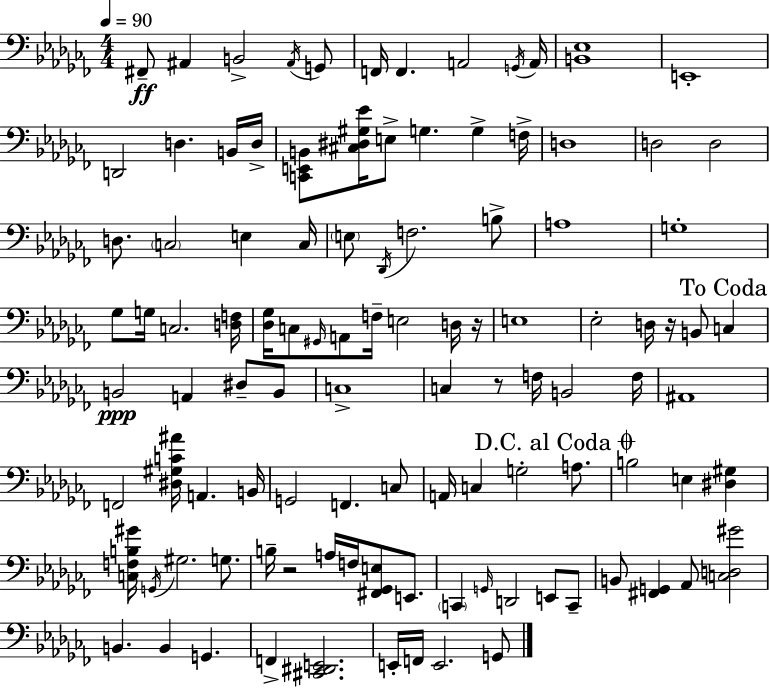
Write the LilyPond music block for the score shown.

{
  \clef bass
  \numericTimeSignature
  \time 4/4
  \key aes \minor
  \tempo 4 = 90
  fis,8--\ff ais,4 b,2-> \acciaccatura { ais,16 } g,8 | f,16 f,4. a,2 \acciaccatura { g,16 } a,16 | <b, ees>1 | e,1-. | \break d,2 d4. b,16 d16-> | <c, e, b,>8 <cis dis gis ees'>16 e8-> g4. g4-> f16-> | d1 | d2 d2 | \break d8. \parenthesize c2 e4 c16 | \parenthesize e8 \acciaccatura { des,16 } f2. b8-> | a1 | g1-. | \break ges8 g16 c2. <d f>16 | <des ges>16 c8 \grace { gis,16 } a,8 f16-- e2 d16 r16 | e1 | ees2-. d16 r16 b,8 c4 | \break \once \override Score.RehearsalMark.break-visibility = #begin-of-line-invisible \once \override Score.RehearsalMark.self-alignment-X = #RIGHT \mark "To Coda" b,2\ppp a,4 dis8-- b,8 | c1-> | c4 r8 f16 b,2 f16 | ais,1 | \break f,2 <dis gis c' ais'>16 a,4. b,16 | g,2 f,4. c8 | a,16 c4 g2-. a8. | \once \override Score.RehearsalMark.break-visibility = #begin-of-line-invisible \once \override Score.RehearsalMark.self-alignment-X = #RIGHT \mark "D.C. al Coda" <>^\markup { \musicglyph "scripts.coda" } b2 e4 <dis gis>4 | \break <c f b gis'>16 \acciaccatura { g,16 } gis2. g8. | b16-- r2 a16 f16 <fis, ges, e>8 e,8. | \parenthesize c,4 \grace { g,16 } d,2 e,8 c,8-- | b,8 <fis, g,>4 aes,8 <c d gis'>2 | \break b,4. b,4 g,4. | f,4-> <cis, dis, e,>2. | e,16-. f,16 e,2. g,8 | \bar "|."
}